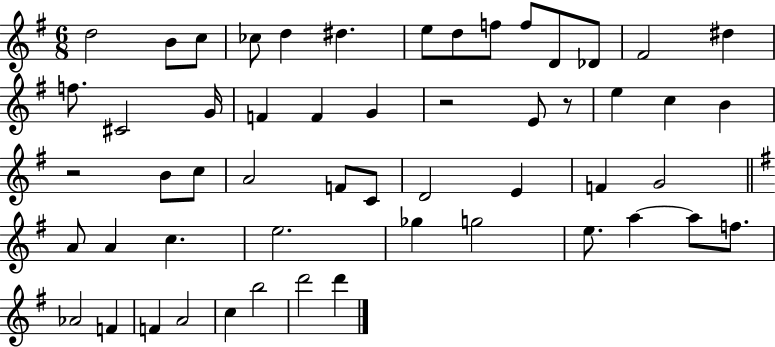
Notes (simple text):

D5/h B4/e C5/e Cb5/e D5/q D#5/q. E5/e D5/e F5/e F5/e D4/e Db4/e F#4/h D#5/q F5/e. C#4/h G4/s F4/q F4/q G4/q R/h E4/e R/e E5/q C5/q B4/q R/h B4/e C5/e A4/h F4/e C4/e D4/h E4/q F4/q G4/h A4/e A4/q C5/q. E5/h. Gb5/q G5/h E5/e. A5/q A5/e F5/e. Ab4/h F4/q F4/q A4/h C5/q B5/h D6/h D6/q